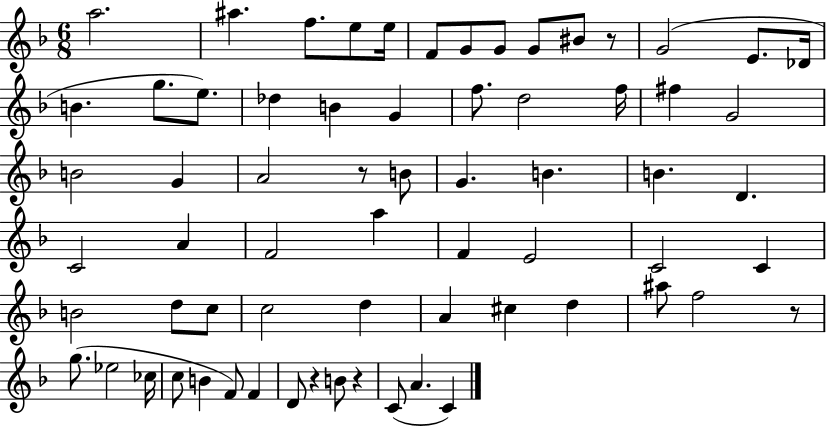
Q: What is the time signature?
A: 6/8